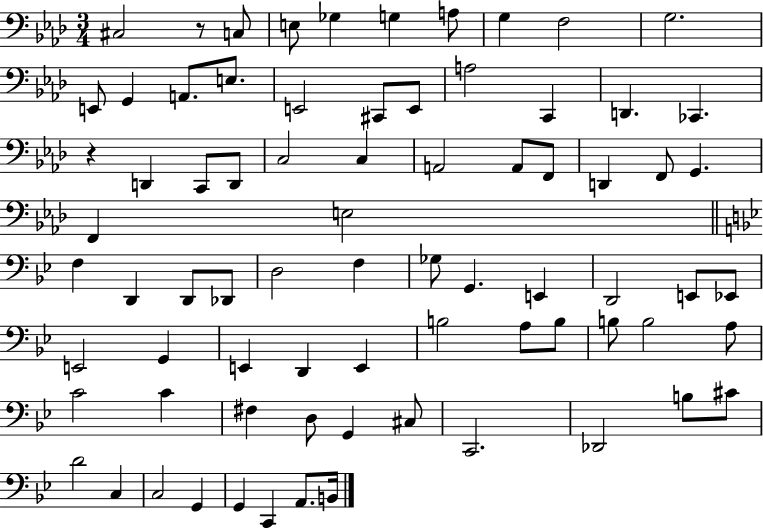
X:1
T:
M:3/4
L:1/8
K:Ab clef=bass
^C,4 z =C, | =E, _G,2 =G,2 =A, | G,2 F,4 | G,6 |
=E,, G,,2 =A,,3/2 =E,3/2 | =E,,4 ^C,, =E,, | =A,4 C,,2 | =D,,3 _C,,3 |
z2 =D,,2 C,, =D,, | C,4 C,2 | =A,,4 =A,, F,, | =D,,2 F,, G,,3 |
F,,2 =E,4 ||
K:Gm clef=bass
F,2 D,,2 D,, _D,, | D,4 F,2 | _G, =G,,3 =E,,2 | D,,4 =E,, _E,, |
=E,,4 G,,2 | =E,,2 D,,2 =E,,2 | =B,4 A, =B, | =B, =B,4 A, |
C4 C2 | ^F,2 D, G,,2 ^C, | C,,6 | _D,,4 =B, ^C |
D4 C,2 | C,4 G,,2 | G,,2 C,,2 A,,3/2 =B,,/2 |]